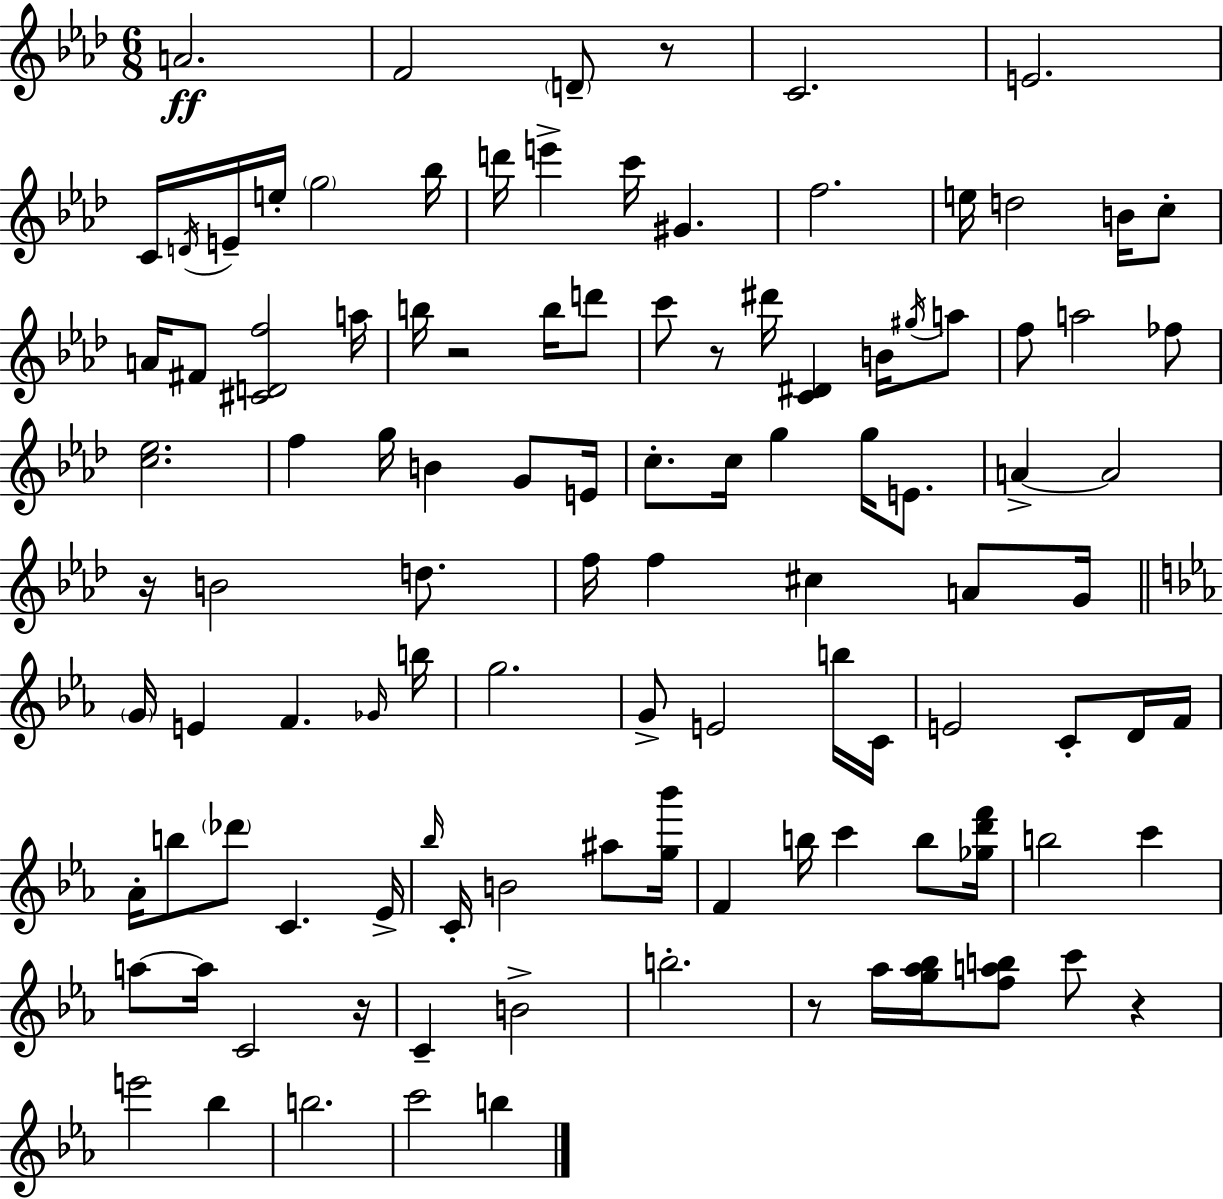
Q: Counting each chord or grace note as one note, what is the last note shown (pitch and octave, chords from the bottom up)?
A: B5